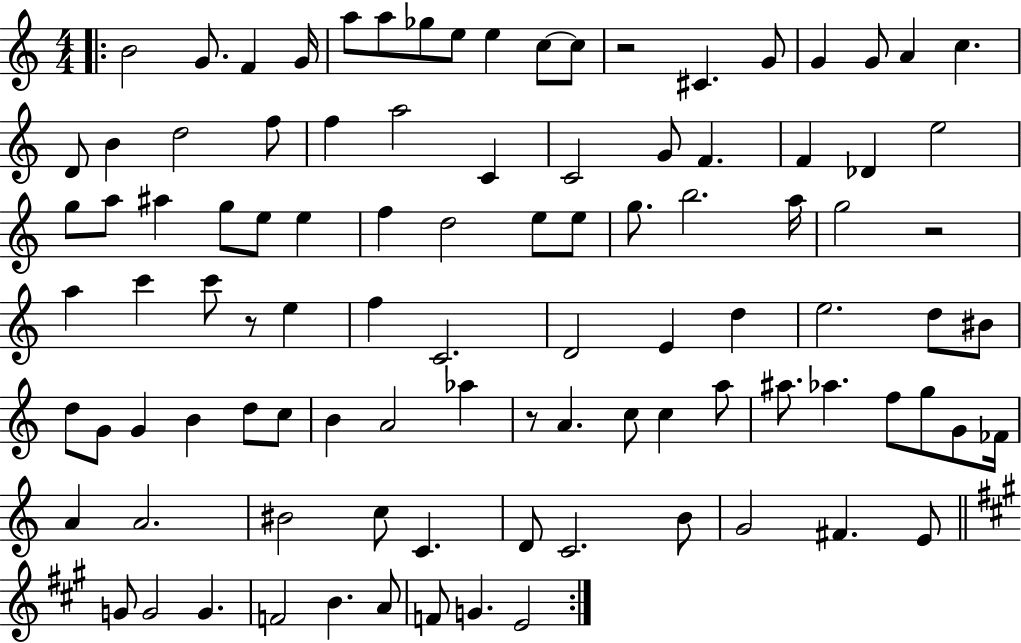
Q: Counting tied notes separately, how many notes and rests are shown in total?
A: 99